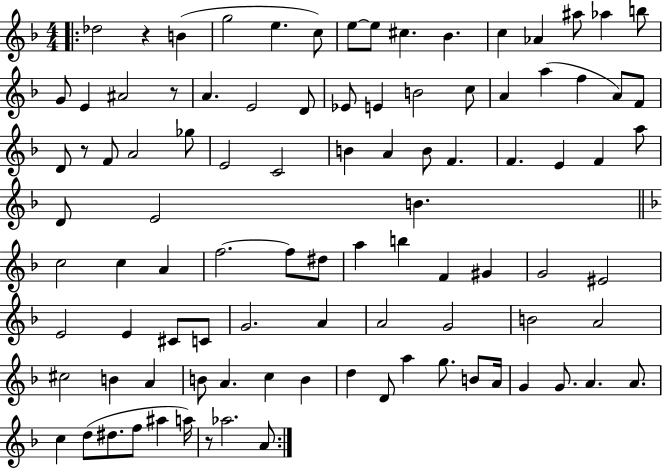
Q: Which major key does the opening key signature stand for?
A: F major